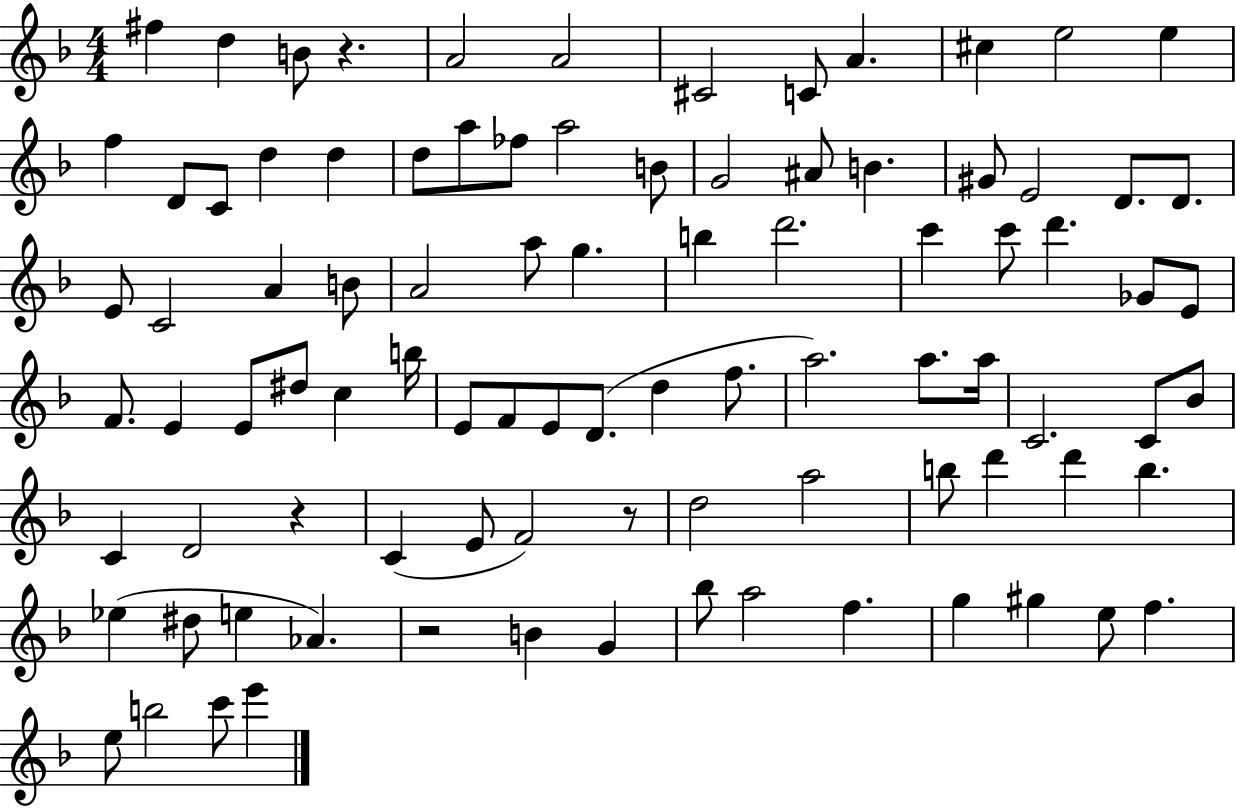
F#5/q D5/q B4/e R/q. A4/h A4/h C#4/h C4/e A4/q. C#5/q E5/h E5/q F5/q D4/e C4/e D5/q D5/q D5/e A5/e Fb5/e A5/h B4/e G4/h A#4/e B4/q. G#4/e E4/h D4/e. D4/e. E4/e C4/h A4/q B4/e A4/h A5/e G5/q. B5/q D6/h. C6/q C6/e D6/q. Gb4/e E4/e F4/e. E4/q E4/e D#5/e C5/q B5/s E4/e F4/e E4/e D4/e. D5/q F5/e. A5/h. A5/e. A5/s C4/h. C4/e Bb4/e C4/q D4/h R/q C4/q E4/e F4/h R/e D5/h A5/h B5/e D6/q D6/q B5/q. Eb5/q D#5/e E5/q Ab4/q. R/h B4/q G4/q Bb5/e A5/h F5/q. G5/q G#5/q E5/e F5/q. E5/e B5/h C6/e E6/q